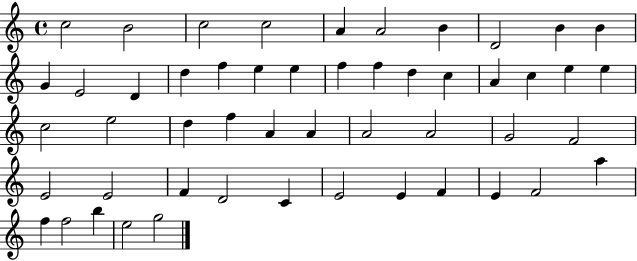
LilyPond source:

{
  \clef treble
  \time 4/4
  \defaultTimeSignature
  \key c \major
  c''2 b'2 | c''2 c''2 | a'4 a'2 b'4 | d'2 b'4 b'4 | \break g'4 e'2 d'4 | d''4 f''4 e''4 e''4 | f''4 f''4 d''4 c''4 | a'4 c''4 e''4 e''4 | \break c''2 e''2 | d''4 f''4 a'4 a'4 | a'2 a'2 | g'2 f'2 | \break e'2 e'2 | f'4 d'2 c'4 | e'2 e'4 f'4 | e'4 f'2 a''4 | \break f''4 f''2 b''4 | e''2 g''2 | \bar "|."
}